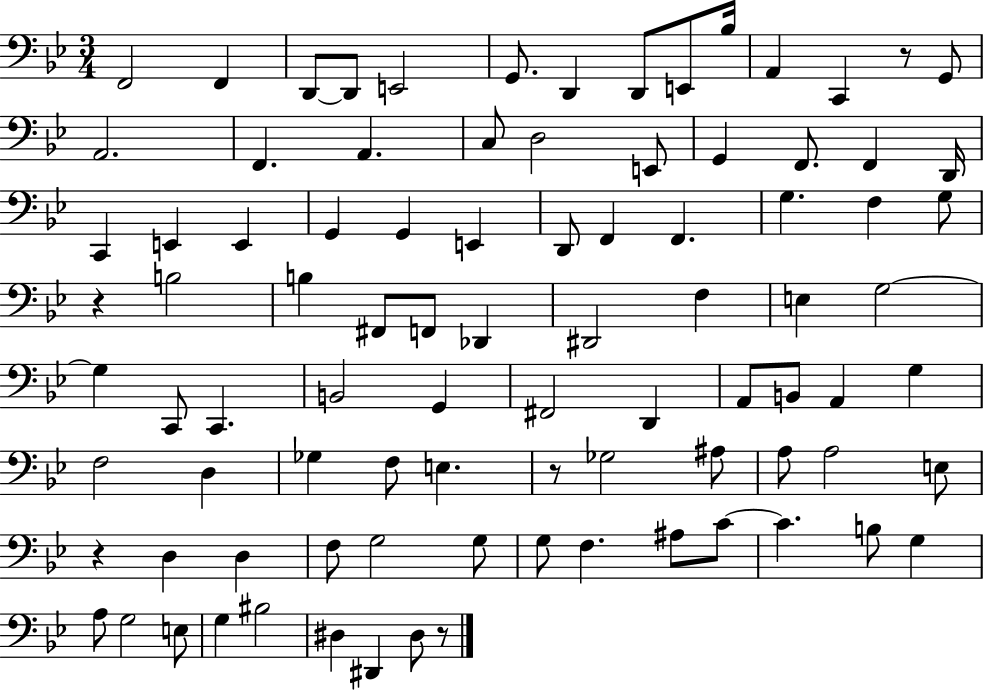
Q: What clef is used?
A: bass